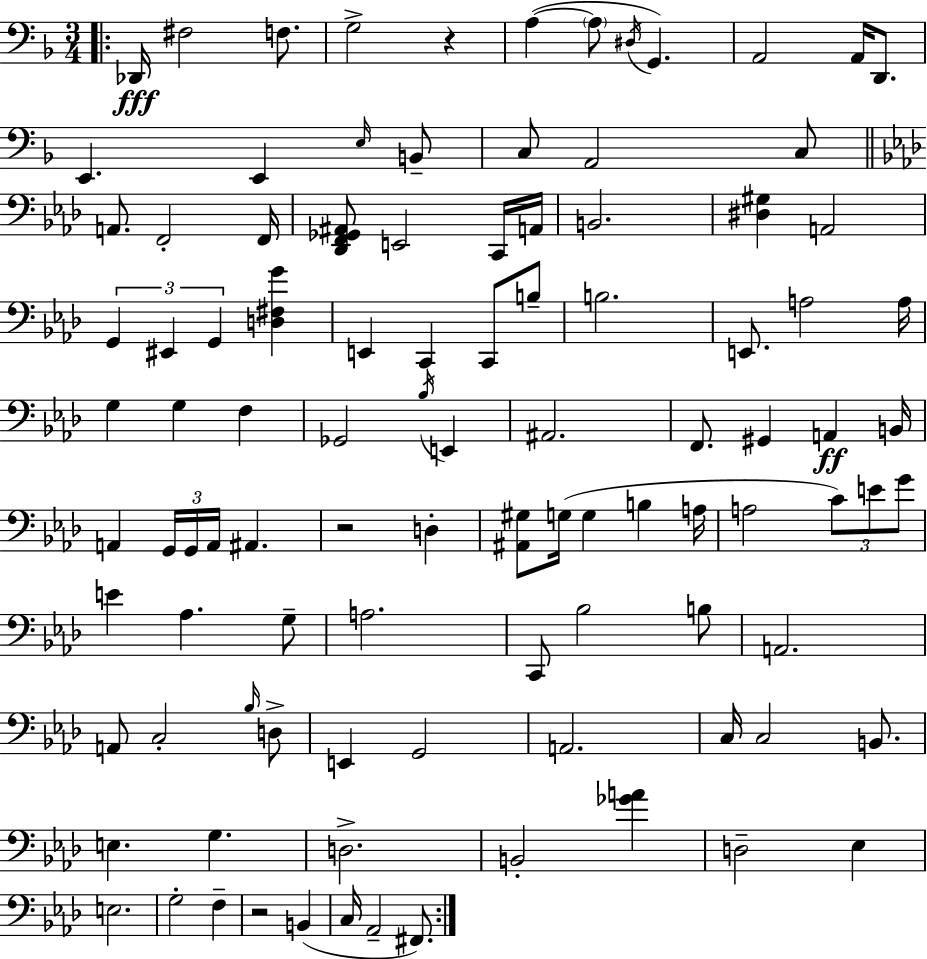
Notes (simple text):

Db2/s F#3/h F3/e. G3/h R/q A3/q A3/e {D#3/s} G2/q. A2/h A2/s D2/e. E2/q. E2/q {E3/s} B2/e C3/e A2/h C3/e A2/e. F2/h F2/s [Db2,F2,Gb2,A#2]/e E2/h C2/s A2/s B2/h. [D#3,G#3]/q A2/h 3(G2/q E#2/q G2/q) [D3,F#3,G4]/q E2/q C2/q C2/e B3/e B3/h. E2/e. A3/h A3/s G3/q G3/q F3/q Gb2/h {Bb3/s} E2/q A#2/h. F2/e. G#2/q A2/q B2/s A2/q 3(G2/s G2/s A2/s) A#2/q. R/h D3/q [A#2,G#3]/e G3/s G3/q B3/q A3/s A3/h 3(C4/e E4/e G4/e) E4/q Ab3/q. G3/e A3/h. C2/e Bb3/h B3/e A2/h. A2/e C3/h {Bb3/s} D3/e E2/q G2/h A2/h. C3/s C3/h B2/e. E3/q. G3/q. D3/h. B2/h [Gb4,A4]/q D3/h Eb3/q E3/h. G3/h F3/q R/h B2/q C3/s Ab2/h F#2/e.